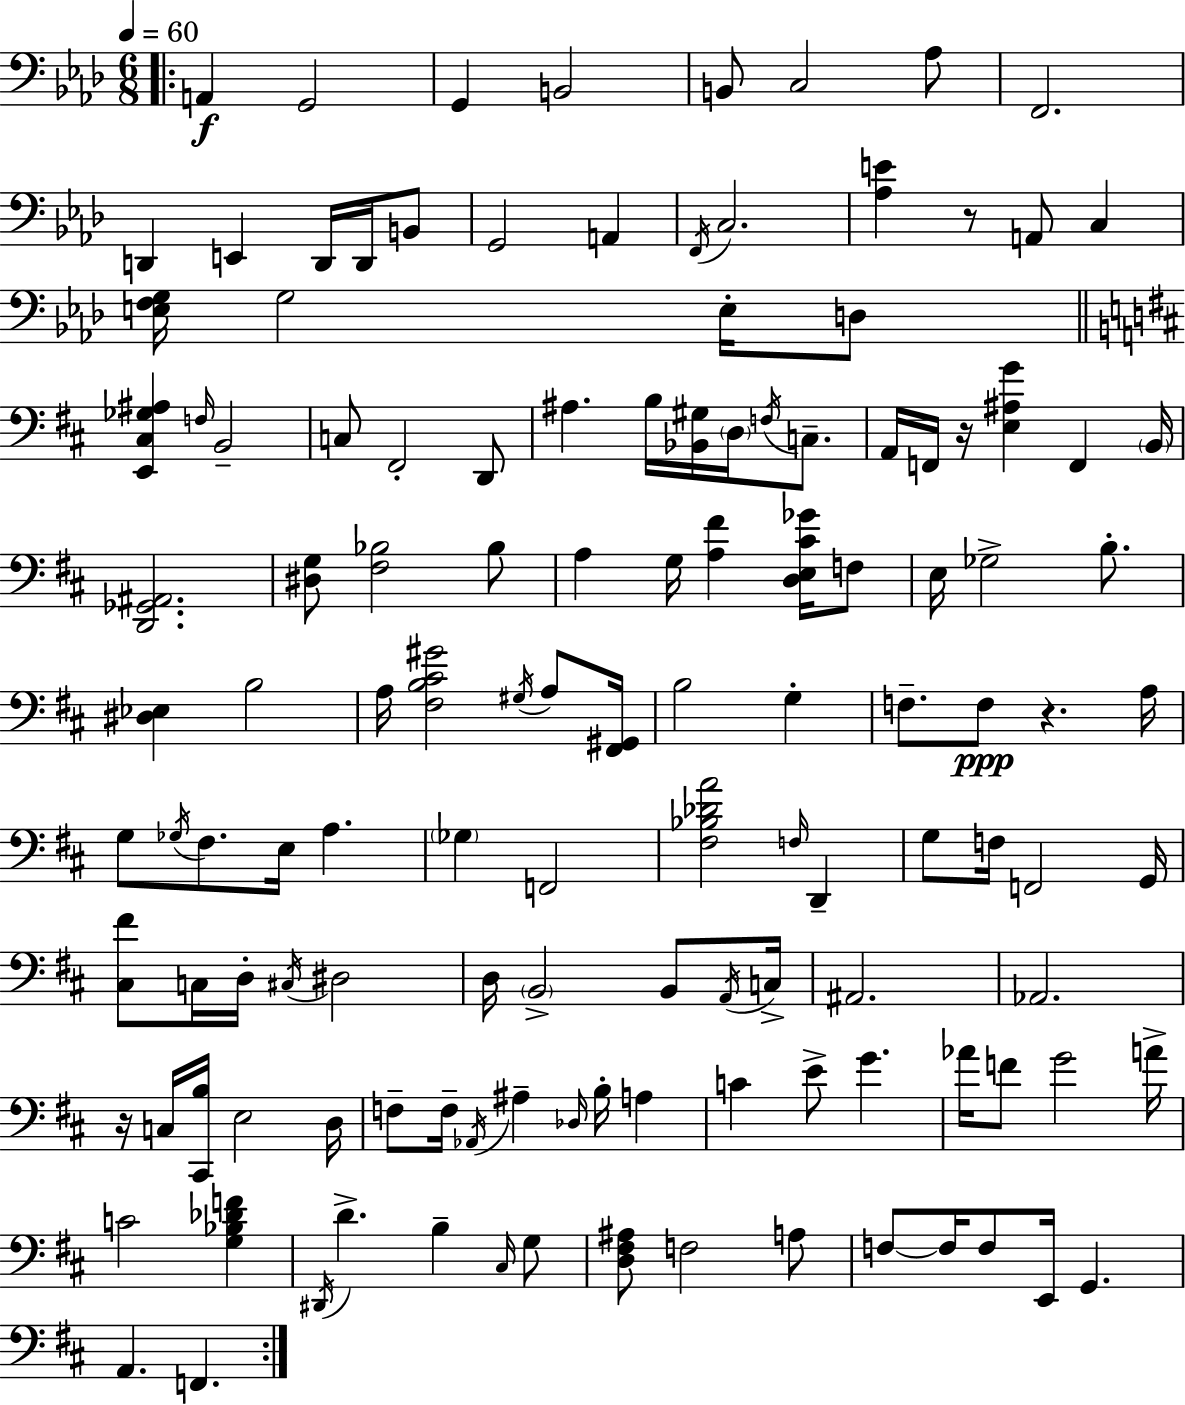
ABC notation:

X:1
T:
M:6/8
L:1/8
Q:1/4=60
K:Fm clef=bass
|: !f!=A,,2 G,,4 | G,,2 =B,,4 | =B,, C,4 A, | F,,6 |
=D,,2 =E,,2 =D,,/2 =D,,/2 =B,, | G,,4 =A,,2 | {/F,,/2} C,6 | [A,=E]2 z =A,, C,2 |
[=E,F,G,]/2 G,4 .=E,/2 =D, ||
K:Bm clef=bass
[E,,C,_G,^A,]2 {=F,/2} !tenuto!B,,4 | =C, .F,,4 D,, | ^A,3 B,/2 [_B,,^G,]/2 D,/2 {/=F,/2} !tenuto!=C,3/2 | A,,/2 =F,,/2 z/2 [E,^A,G]2 =F,,2 B,,/2 |
[D,,_G,,^A,,]6 | [^D,G,] [F,_B,]4 _B, | A,2 G,/2 [A,F]2 [D,E,C_G]/2 =F, | E,/2 !accent!_G,4 .B,3/2 |
[^D,_E,]2 B,4 | A,/2 [F,B,C^G]4 {/^G,/2} A, [F,,^G,,]/2 | B,4 .G,2 | !tenuto!=F,3/2 !ppp!=F, z3 A,/2 |
G, {/_G,/2} F,3/2 E,/2 A,3 | _G,2 =F,,4 | [F,_B,_DA]4 {=F,/2} !tenuto!=D,,2 | G, =F,/2 =F,,4 G,,/2 |
[C,F] =C,/2 .D,/2 {/^C,/2} ^D,4 | D,/2 !accent!B,,4 B,, {/A,,/2} !accent!=C,/2 | ^A,,6 | _A,,6 |
z/2 =C,/2 [^C,,B,]/2 E,4 D,/2 | !tenuto!=F, !tenuto!=F,/2 {/_A,,/2} !tenuto!^A,2 {_D,/2} .B,/2 =A,2 | =C2 !accent!E G3 | _A/2 =F G4 !accent!=A/2 |
=C4 [G,_B,_D=F]2 | {/^D,,/2} !accent!=D3 !tenuto!B,2 {C,/2} G, | [D,F,^A,] =F,4 =A, | =F,- =F,/2 =F, E,,/2 G,,3 |
A,,3 =F,,3 :|